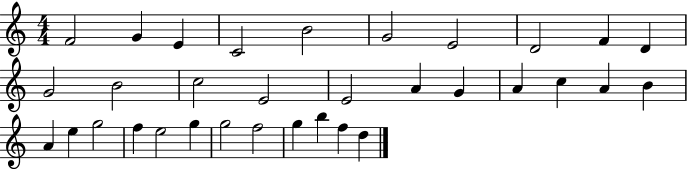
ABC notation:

X:1
T:
M:4/4
L:1/8
K:C
F4 G2 E2 | C4 B4 | G4 E4 | D4 F2 D2 |
G4 B4 | c4 E4 | E4 A2 G2 | A2 c2 A2 B2 |
A2 e2 g4 | f2 e4 g2 | g4 f4 | g2 b2 f2 d2 |]